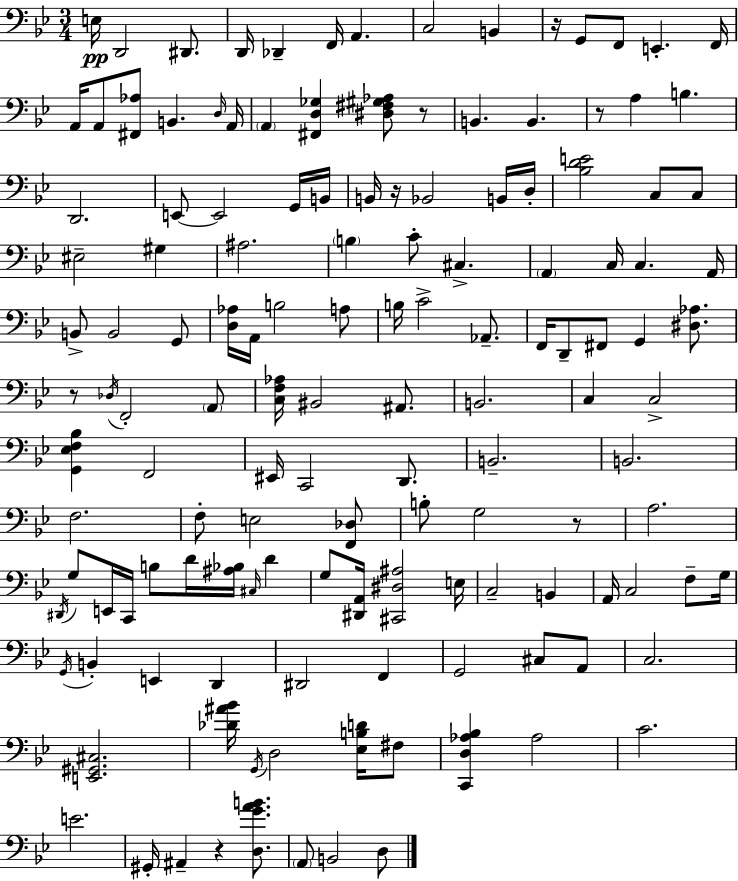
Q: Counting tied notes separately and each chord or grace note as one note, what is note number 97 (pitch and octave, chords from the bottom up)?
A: [D#2,A2]